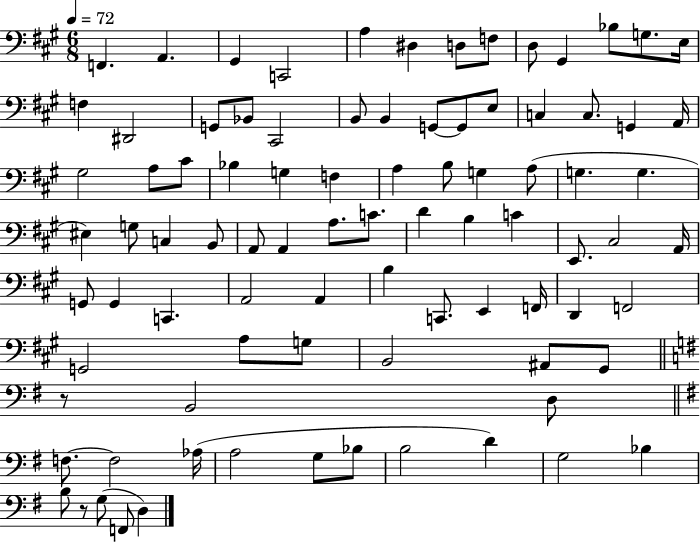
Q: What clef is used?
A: bass